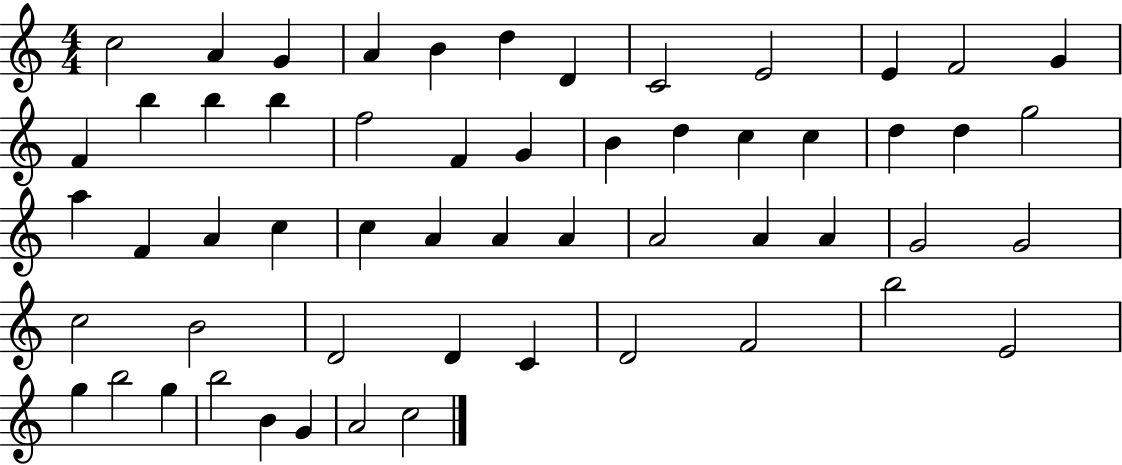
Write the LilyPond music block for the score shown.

{
  \clef treble
  \numericTimeSignature
  \time 4/4
  \key c \major
  c''2 a'4 g'4 | a'4 b'4 d''4 d'4 | c'2 e'2 | e'4 f'2 g'4 | \break f'4 b''4 b''4 b''4 | f''2 f'4 g'4 | b'4 d''4 c''4 c''4 | d''4 d''4 g''2 | \break a''4 f'4 a'4 c''4 | c''4 a'4 a'4 a'4 | a'2 a'4 a'4 | g'2 g'2 | \break c''2 b'2 | d'2 d'4 c'4 | d'2 f'2 | b''2 e'2 | \break g''4 b''2 g''4 | b''2 b'4 g'4 | a'2 c''2 | \bar "|."
}